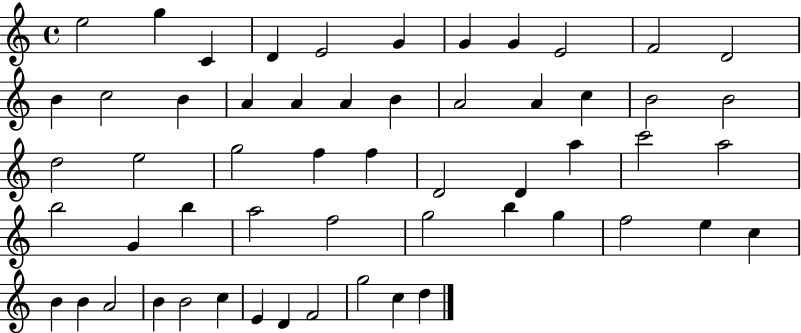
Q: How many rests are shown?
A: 0